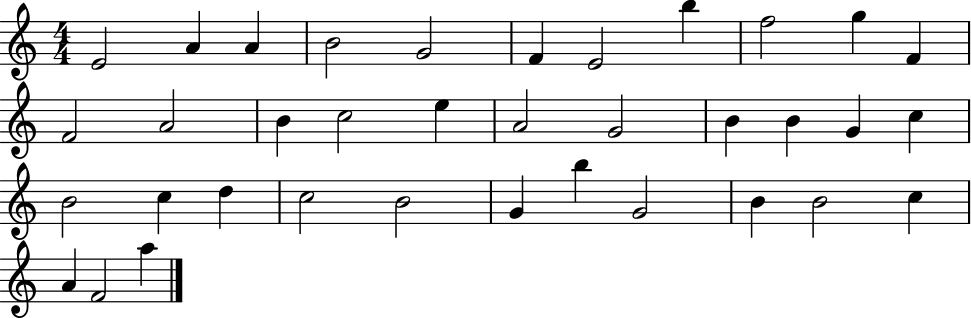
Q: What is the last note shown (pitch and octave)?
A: A5